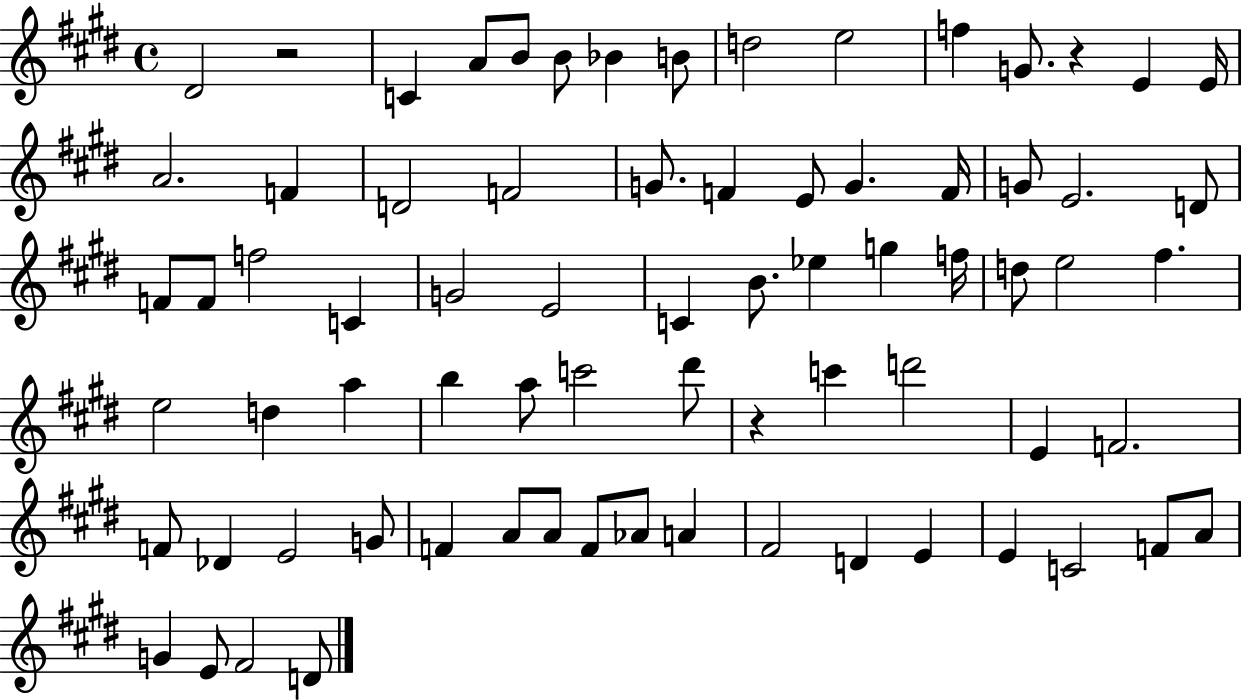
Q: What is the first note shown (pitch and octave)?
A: D#4